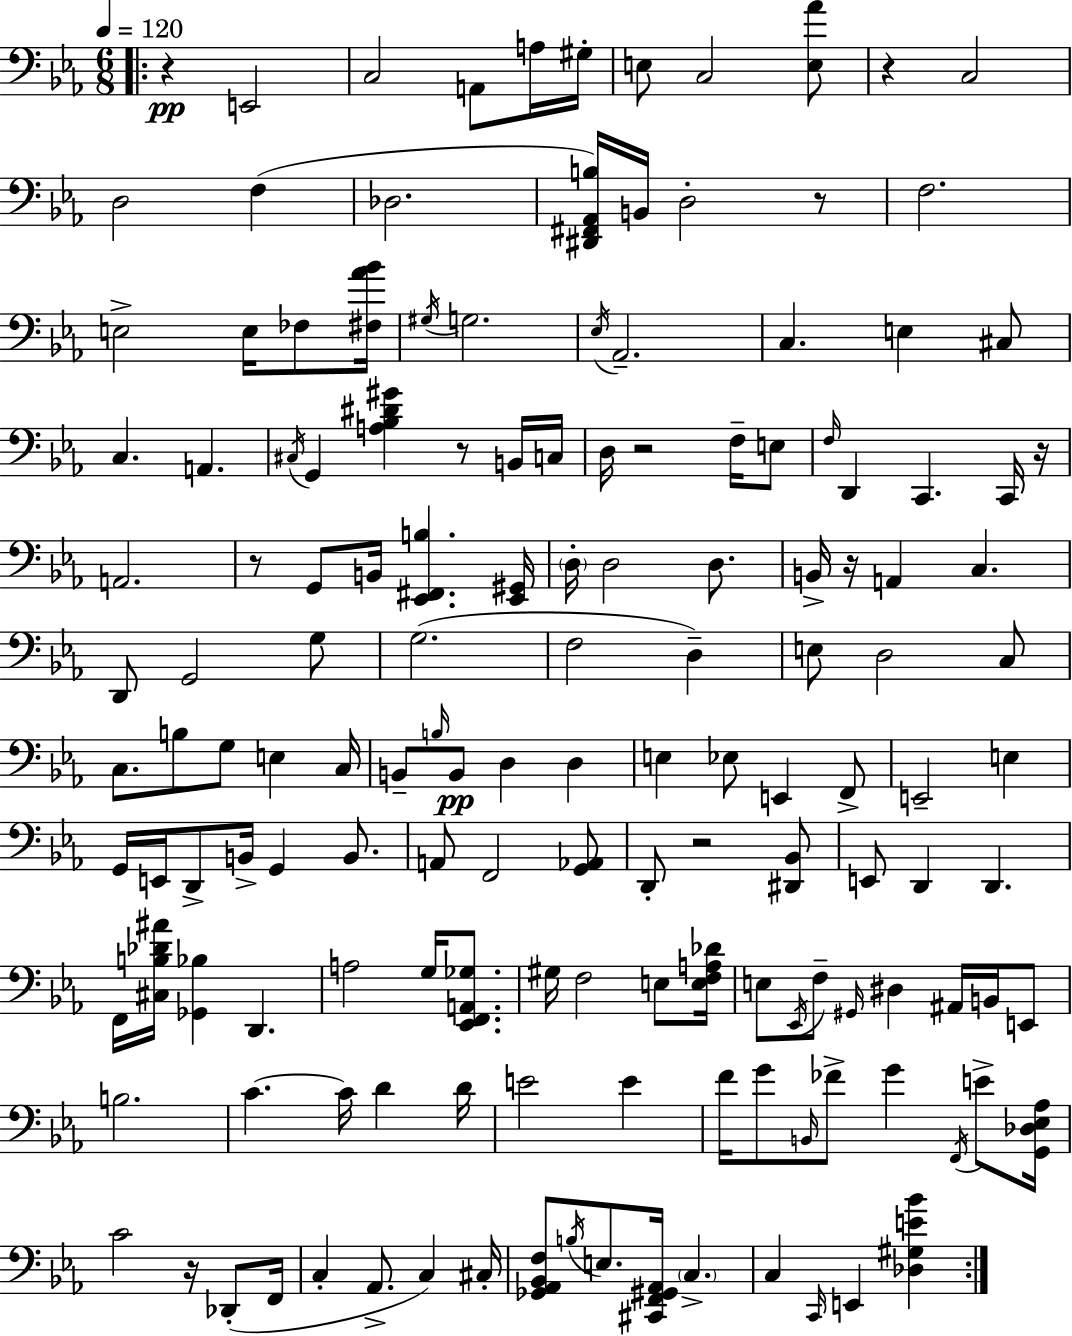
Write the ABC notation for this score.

X:1
T:
M:6/8
L:1/8
Q:1/4=120
K:Eb clef=bass
|: !pp!z2 =E,,4 | C,4 =A,, =A,/2 .^G,/2 | =E, C,4 [=E,A] | z2 C,4 |
D,4 (F,2 | _D,6 | [^D,,^F,,A,,=B,]/2) =B,,/2 .=D,4 z | F,6 |
!accent!=E,4 =E,/2 _F, [^F,AB]/2 | {/^G,/2} =G,6 | {/E,/2} !tenuto!A,,6 | C,3 =E,2 ^C, |
C,3 =A,,3 | {/^C,/2} G,,2 [=A,B,^D^G]2 z =B,,/2 =C,/2 | D,/2 z4 !tenuto!F,/2 =E, | {F,/2} D,,2 C,,3 C,,/2 z/2 |
=A,,6 | z G,, =B,,/2 [E,,^F,,=B,]3 [E,,^G,,]/2 | .D,/2 D,4 D,3/2 | !accent!=B,,/2 z/2 =A,,2 C,3 |
D,, G,,4 G, | (G,6 | F,4 !tenuto!D,2) | =E, D,4 C, |
C,3/2 =B, G, =E,2 C,/2 | !tenuto!=B,, {=B,/2} !pp!=B,, D,2 D,2 | =E,2 _E, =E,,2 !accent!F,, | !tenuto!=E,,4 =E,2 |
G,,/2 =E,,/2 !accent!D,, !accent!=B,,/2 G,,2 =B,,3/2 | =A,, F,,4 [G,,_A,,] | .D,, z4 [^D,,B,,] | =E,, D,,2 D,,3 |
F,,/2 [^C,=B,_D^A]/2 [_G,,_B,]2 =D,,3 | =A,4 G,/2 [E,,F,,=A,,_G,]3/2 | ^G,/2 F,4 =E, [=E,F,=A,_D]/2 | =E, {/_E,,/2} !tenuto!F, {^G,,/2} ^D,2 ^A,,/2 =B,,/2 =E,, |
=B,6 | C3- C/2 D2 D/2 | =E4 =E2 | F/2 G {=B,,/2} !accent!_F G2 {/=F,,/2} !accent!=E [G,,_D,_E,A,]/2 |
C4 z/2 (._D,, F,,/2 | .C,2 !accent!A,,3/2 C,2) .^C,/2 | [_G,,A,,B,,F,] {/=B,/2} =E,3/2 [^C,,F,,^G,,A,,]/2 !accent!=C,3 | C,2 {C,,/2} =E,,2 [_D,^G,=EB]2 :|